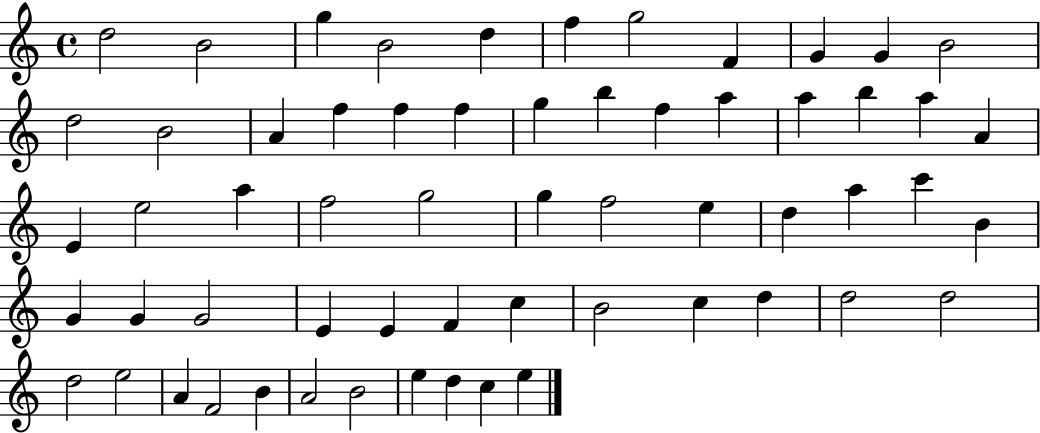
X:1
T:
M:C
L:1/8
K:C
d4 B4 | g2 B4 d2 | f2 g4 F2 | G2 G2 B4 |
d4 B4 | A2 f2 f2 f2 | g2 b2 f2 a2 | a2 b2 a2 A2 |
E2 e4 a2 | f4 g4 | g2 f4 e2 | d2 a2 c'2 B2 |
G2 G2 G4 | E2 E2 F2 c2 | B4 c2 d2 | d4 d4 |
d4 e4 | A2 F4 B2 | A4 B4 | e2 d2 c2 e2 |]